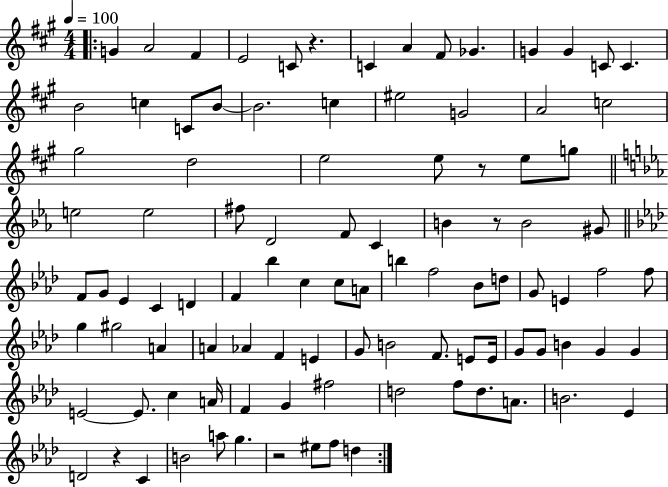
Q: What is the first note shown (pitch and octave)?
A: G4